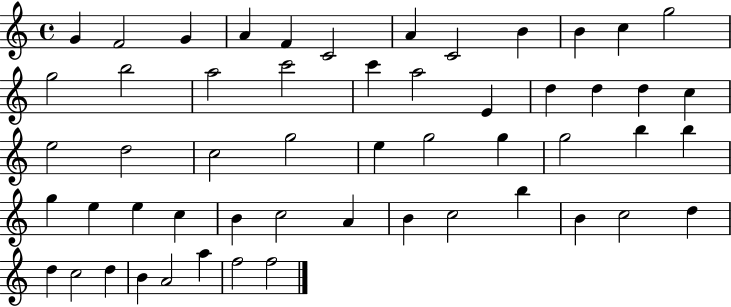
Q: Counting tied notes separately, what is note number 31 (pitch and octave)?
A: G5